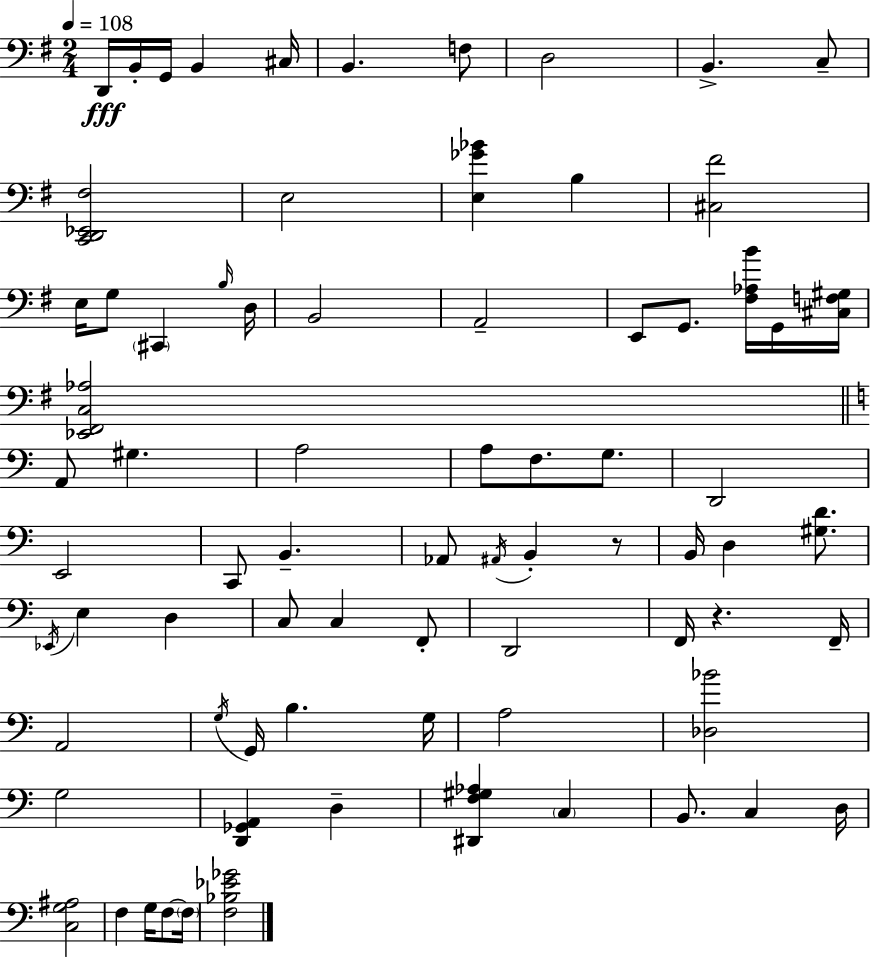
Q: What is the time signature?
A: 2/4